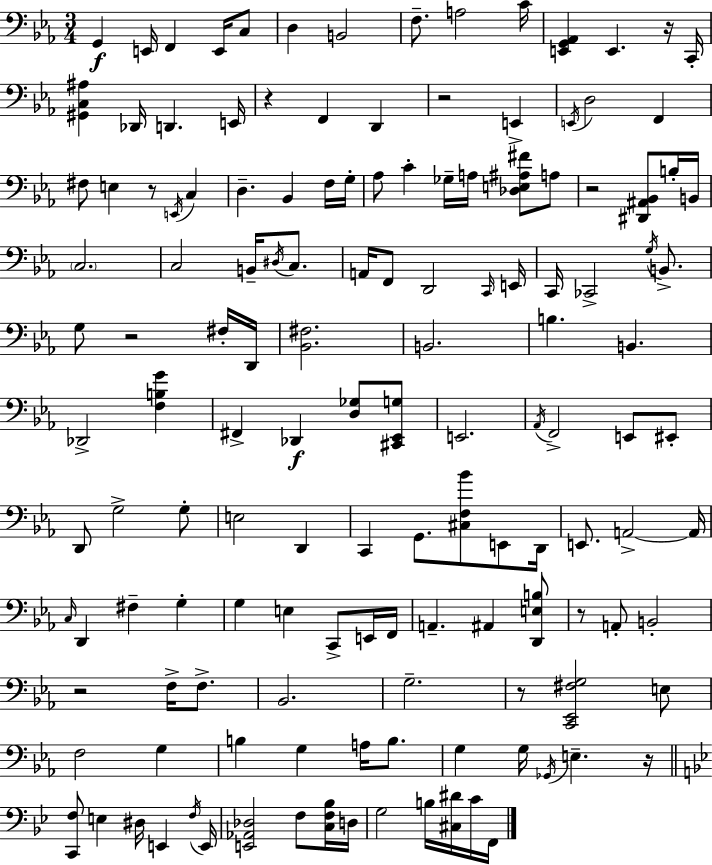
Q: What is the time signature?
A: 3/4